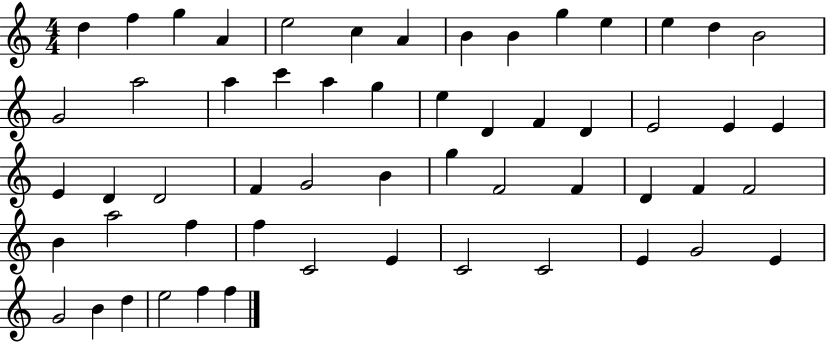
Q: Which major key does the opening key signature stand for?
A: C major